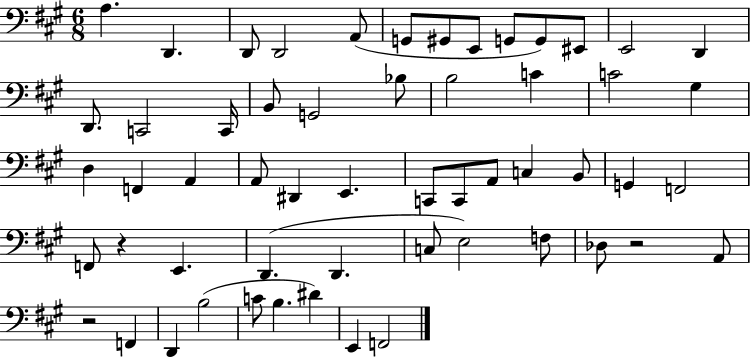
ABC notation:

X:1
T:
M:6/8
L:1/8
K:A clef=bass
A,3 D,,3 | D,, D,,4 (A,, | =G,, ^G,, E,, =G,, =G,,) ^E,, | E,,4 D,,2 |
D,,3/2 =C,,4 =C,,/2 | B,, =G,,4 _B, | B,4 =C2 | =C4 G,2 |
D,2 =F,,2 A,,2 | A,, ^D,,2 E,,3 | =C,, =C,, A,, =C,2 B,, | =G,,2 =F,,4 |
=F,, z2 E,,3 | (D,,3 D,,3 | =C, E,4) =F, | _D, z4 A,, |
z4 =F,,2 | D,,2 (B,4 | =C B,3 ^D2) | E,,2 =F,,4 |]